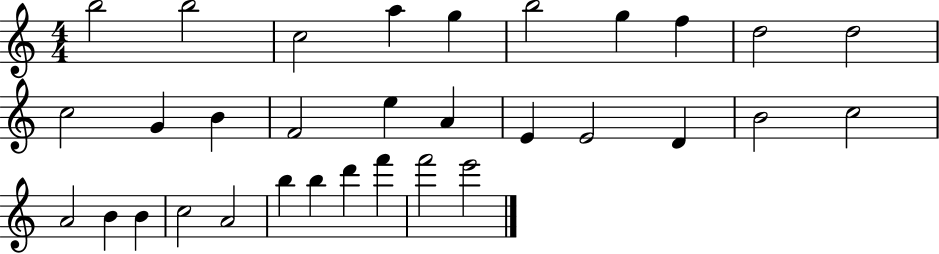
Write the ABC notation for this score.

X:1
T:
M:4/4
L:1/8
K:C
b4 b4 | c4 a2 g2 | b4 g2 f2 | d4 d4 |
c4 G2 B2 | F4 e2 A2 | E2 E4 D2 | B4 c4 |
A4 B2 B2 | c4 A4 | b2 b2 d'2 f'2 | f'4 e'4 |]